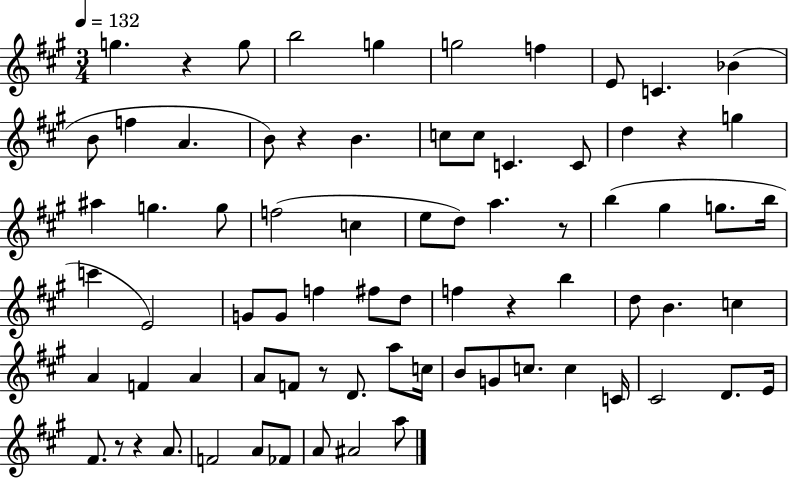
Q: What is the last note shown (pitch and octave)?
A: A5